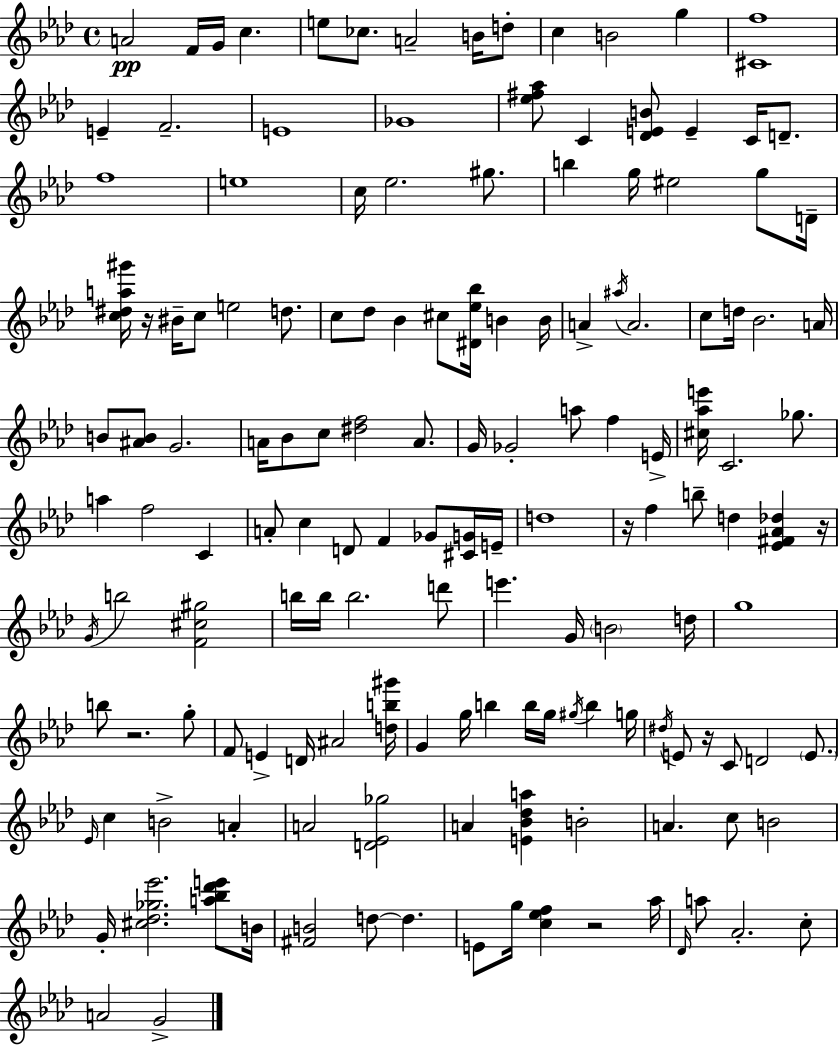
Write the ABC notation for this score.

X:1
T:
M:C
L:1/8
K:Ab
!pp!=A4 F/2 G/2 c3 | =e _c3/2 !tenuto!=A4 =B/2 .=d | c2 =B4 g2 | [^Cf]8 |
!tenuto!=E2 !tenuto!F6 | =E8 | _G8 | [e^fa] C2 [D=E=B] !tenuto!=E2 C/2 !tenuto!=D3/2 |
f8 | =e8 | c/2 e6 ^g3/2 | =b2 g/2 ^e4 g !tenuto!=D/2 |
[c^d=a^g']/2 z/2 !tenuto!^B/2 c =e4 =d3/2 | c d B2 ^c [^Deb]/2 =B2 =B/2 | !accent!=A2 {/^a/2} =A6 | c =d/2 B6 =A/2 |
=B [^A=B] G6 | =A/2 B c [^df]4 =A3/2 | G/2 ._G4 =a f2 !accent!=E/2 | [^ca=e']/2 =C6 _g3/2 |
=a2 f4 C2 | .=A c2 =D F2 _G [^C=G]/2 !tenuto!=E/2 | =d8 | z/2 f2 !tenuto!=b =d2 [E^FA_d]2 z/2 |
{/G/2} =b4 [F^c^g]4 | =b/2 =b/2 =b6 =d' | =e'3 G/2 =B4 =d/2 | g8 |
=b z6 .g | F !accent!=E2 =D/2 ^A4 [=d=b^g']/2 | G2 g/2 =b2 =b/2 g/2 {/^g/2} =b2 =g/2 | {/^d/2} =E z/2 C =D4 =E3/2 |
{E/2} c2 !accent!=B4 .=A2 | =A4 [=DE_g]4 | =A2 [=EBd=a]2 .=B4 | =A3 c =B4 |
.G/2 [^cd_ge']6 [=abd'=e'] =B/2 | [^F=B]4 =d- =d3 | =E g/2 [c_ef]2 z4 a/2 | {D/2} =a ._A6 .c |
=A4 !accent!G4 |]